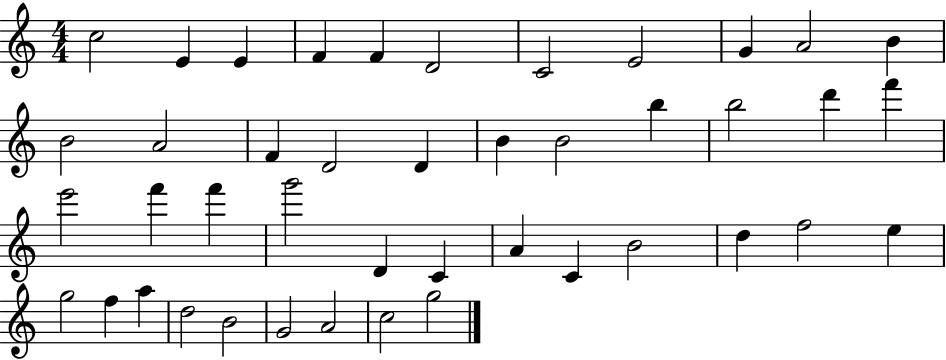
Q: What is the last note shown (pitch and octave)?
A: G5